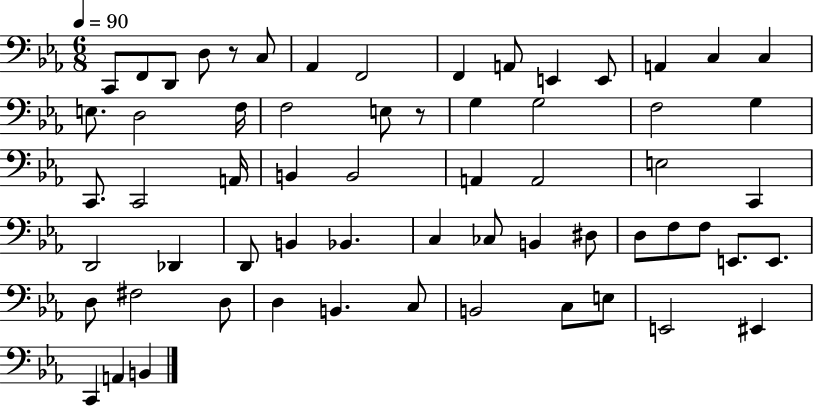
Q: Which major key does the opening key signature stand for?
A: Eb major